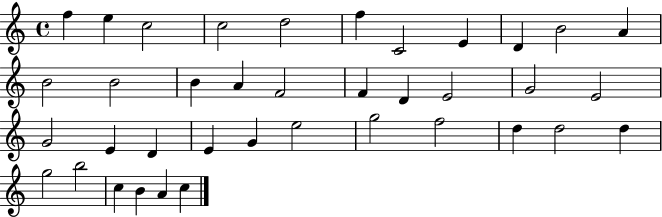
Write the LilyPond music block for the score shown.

{
  \clef treble
  \time 4/4
  \defaultTimeSignature
  \key c \major
  f''4 e''4 c''2 | c''2 d''2 | f''4 c'2 e'4 | d'4 b'2 a'4 | \break b'2 b'2 | b'4 a'4 f'2 | f'4 d'4 e'2 | g'2 e'2 | \break g'2 e'4 d'4 | e'4 g'4 e''2 | g''2 f''2 | d''4 d''2 d''4 | \break g''2 b''2 | c''4 b'4 a'4 c''4 | \bar "|."
}